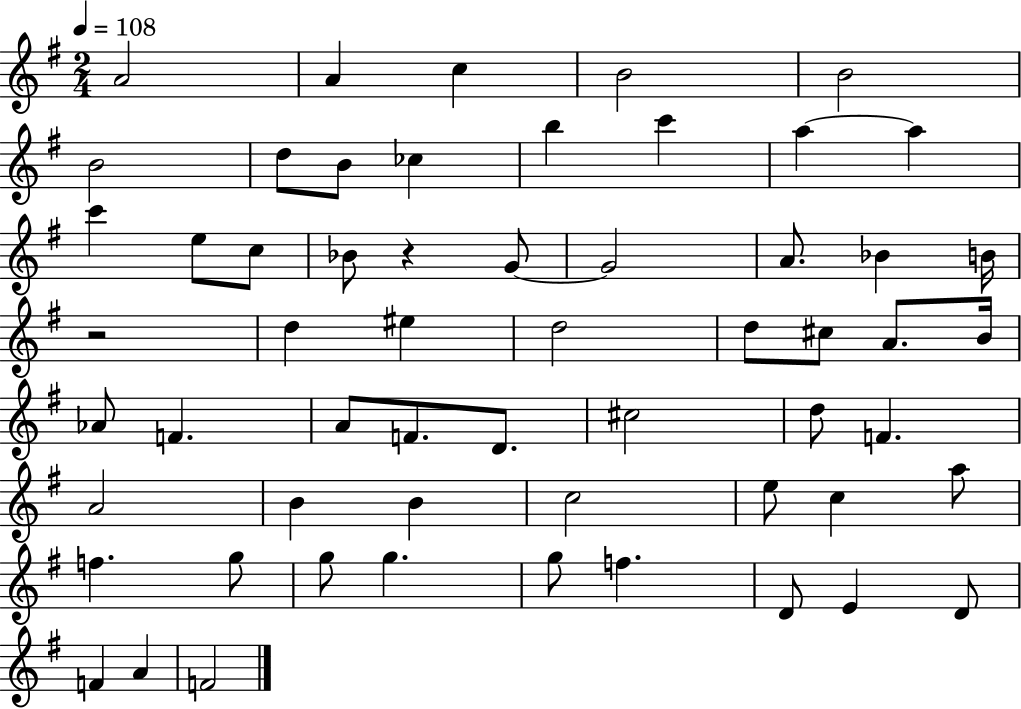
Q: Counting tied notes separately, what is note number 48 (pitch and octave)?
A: G5